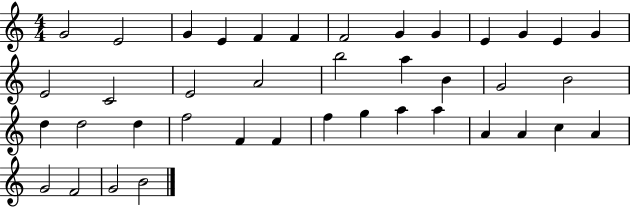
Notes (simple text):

G4/h E4/h G4/q E4/q F4/q F4/q F4/h G4/q G4/q E4/q G4/q E4/q G4/q E4/h C4/h E4/h A4/h B5/h A5/q B4/q G4/h B4/h D5/q D5/h D5/q F5/h F4/q F4/q F5/q G5/q A5/q A5/q A4/q A4/q C5/q A4/q G4/h F4/h G4/h B4/h